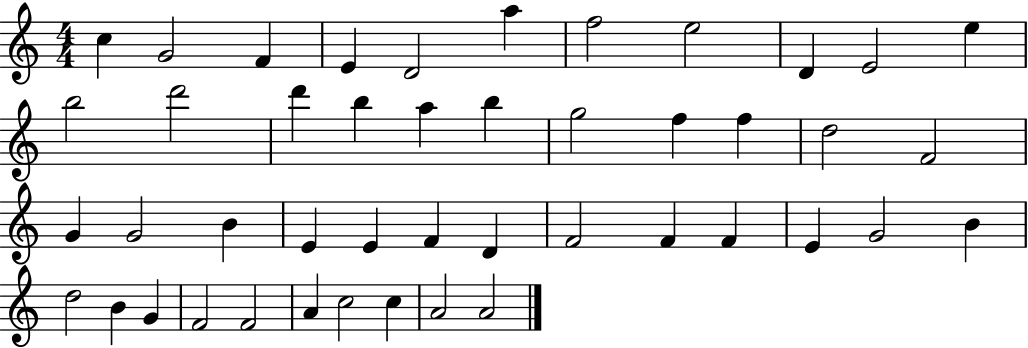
{
  \clef treble
  \numericTimeSignature
  \time 4/4
  \key c \major
  c''4 g'2 f'4 | e'4 d'2 a''4 | f''2 e''2 | d'4 e'2 e''4 | \break b''2 d'''2 | d'''4 b''4 a''4 b''4 | g''2 f''4 f''4 | d''2 f'2 | \break g'4 g'2 b'4 | e'4 e'4 f'4 d'4 | f'2 f'4 f'4 | e'4 g'2 b'4 | \break d''2 b'4 g'4 | f'2 f'2 | a'4 c''2 c''4 | a'2 a'2 | \break \bar "|."
}